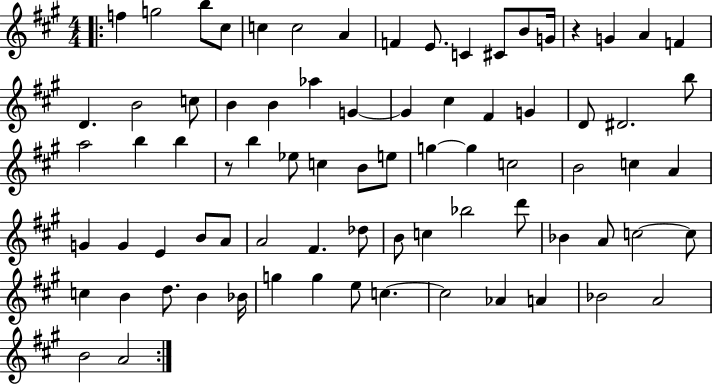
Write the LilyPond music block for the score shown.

{
  \clef treble
  \numericTimeSignature
  \time 4/4
  \key a \major
  \repeat volta 2 { \bar ".|:" f''4 g''2 b''8 cis''8 | c''4 c''2 a'4 | f'4 e'8. c'4 cis'8 b'8 g'16 | r4 g'4 a'4 f'4 | \break d'4. b'2 c''8 | b'4 b'4 aes''4 g'4~ | g'4 cis''4 fis'4 g'4 | d'8 dis'2. b''8 | \break a''2 b''4 b''4 | r8 b''4 ees''8 c''4 b'8 e''8 | g''4~ g''4 c''2 | b'2 c''4 a'4 | \break g'4 g'4 e'4 b'8 a'8 | a'2 fis'4. des''8 | b'8 c''4 bes''2 d'''8 | bes'4 a'8 c''2~ c''8 | \break c''4 b'4 d''8. b'4 bes'16 | g''4 g''4 e''8 c''4.~ | c''2 aes'4 a'4 | bes'2 a'2 | \break b'2 a'2 | }
}